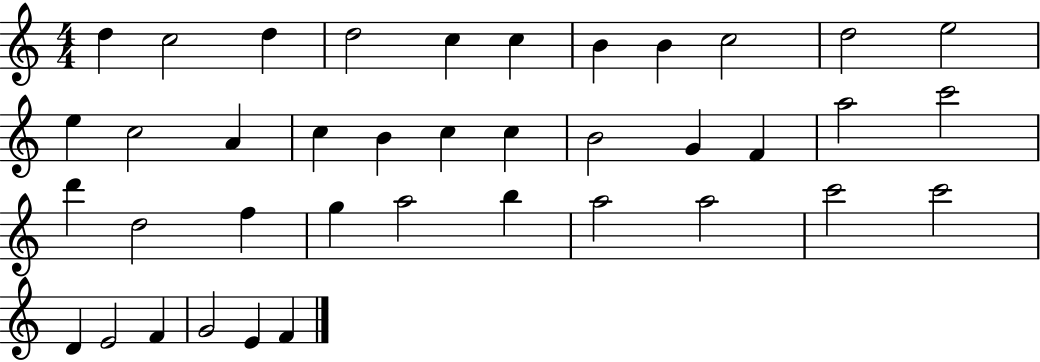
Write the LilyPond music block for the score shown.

{
  \clef treble
  \numericTimeSignature
  \time 4/4
  \key c \major
  d''4 c''2 d''4 | d''2 c''4 c''4 | b'4 b'4 c''2 | d''2 e''2 | \break e''4 c''2 a'4 | c''4 b'4 c''4 c''4 | b'2 g'4 f'4 | a''2 c'''2 | \break d'''4 d''2 f''4 | g''4 a''2 b''4 | a''2 a''2 | c'''2 c'''2 | \break d'4 e'2 f'4 | g'2 e'4 f'4 | \bar "|."
}